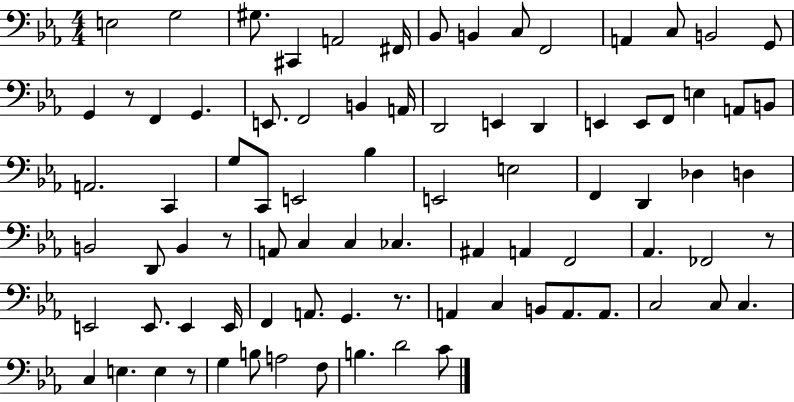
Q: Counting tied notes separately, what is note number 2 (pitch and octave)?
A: G3